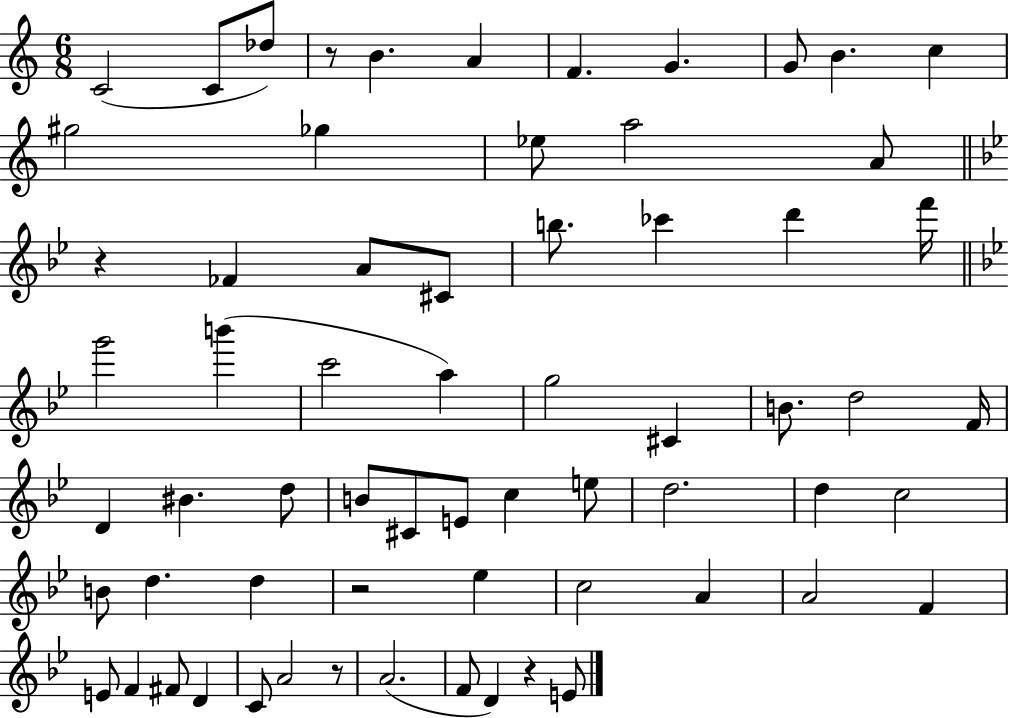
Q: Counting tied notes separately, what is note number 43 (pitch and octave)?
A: B4